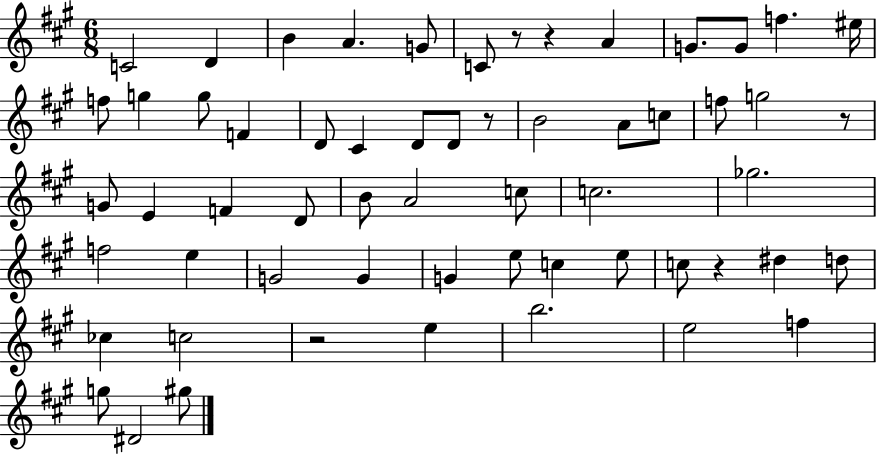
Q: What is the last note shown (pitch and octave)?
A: G#5